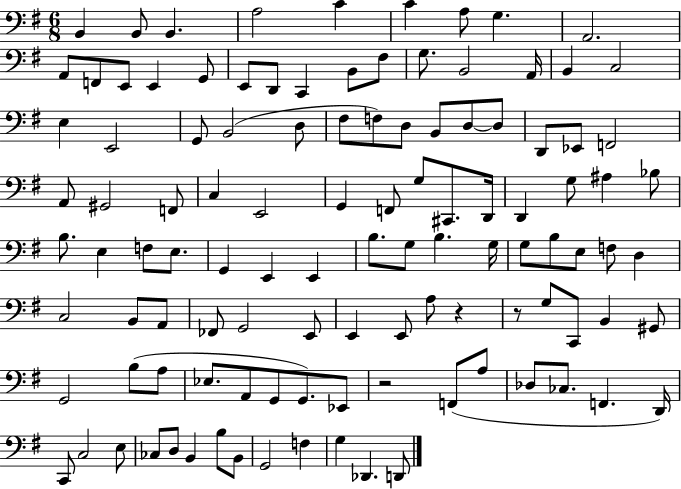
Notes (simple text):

B2/q B2/e B2/q. A3/h C4/q C4/q A3/e G3/q. A2/h. A2/e F2/e E2/e E2/q G2/e E2/e D2/e C2/q B2/e F#3/e G3/e. B2/h A2/s B2/q C3/h E3/q E2/h G2/e B2/h D3/e F#3/e F3/e D3/e B2/e D3/e D3/e D2/e Eb2/e F2/h A2/e G#2/h F2/e C3/q E2/h G2/q F2/e G3/e C#2/e. D2/s D2/q G3/e A#3/q Bb3/e B3/e. E3/q F3/e E3/e. G2/q E2/q E2/q B3/e. G3/e B3/q. G3/s G3/e B3/e E3/e F3/e D3/q C3/h B2/e A2/e Fb2/e G2/h E2/e E2/q E2/e A3/e R/q R/e G3/e C2/e B2/q G#2/e G2/h B3/e A3/e Eb3/e. A2/e G2/e G2/e. Eb2/e R/h F2/e A3/e Db3/e Cb3/e. F2/q. D2/s C2/e C3/h E3/e Cb3/e D3/e B2/q B3/e B2/e G2/h F3/q G3/q Db2/q. D2/e